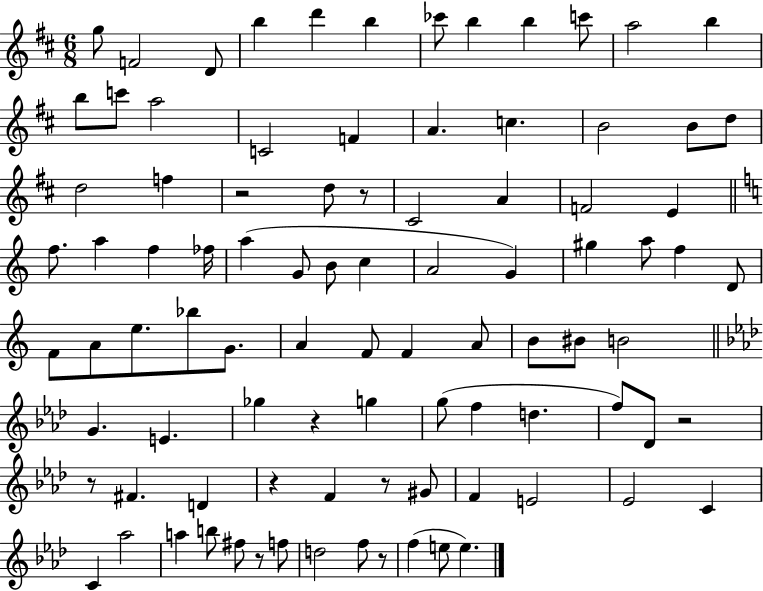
G5/e F4/h D4/e B5/q D6/q B5/q Cb6/e B5/q B5/q C6/e A5/h B5/q B5/e C6/e A5/h C4/h F4/q A4/q. C5/q. B4/h B4/e D5/e D5/h F5/q R/h D5/e R/e C#4/h A4/q F4/h E4/q F5/e. A5/q F5/q Fb5/s A5/q G4/e B4/e C5/q A4/h G4/q G#5/q A5/e F5/q D4/e F4/e A4/e E5/e. Bb5/e G4/e. A4/q F4/e F4/q A4/e B4/e B#4/e B4/h G4/q. E4/q. Gb5/q R/q G5/q G5/e F5/q D5/q. F5/e Db4/e R/h R/e F#4/q. D4/q R/q F4/q R/e G#4/e F4/q E4/h Eb4/h C4/q C4/q Ab5/h A5/q B5/e F#5/e R/e F5/e D5/h F5/e R/e F5/q E5/e E5/q.